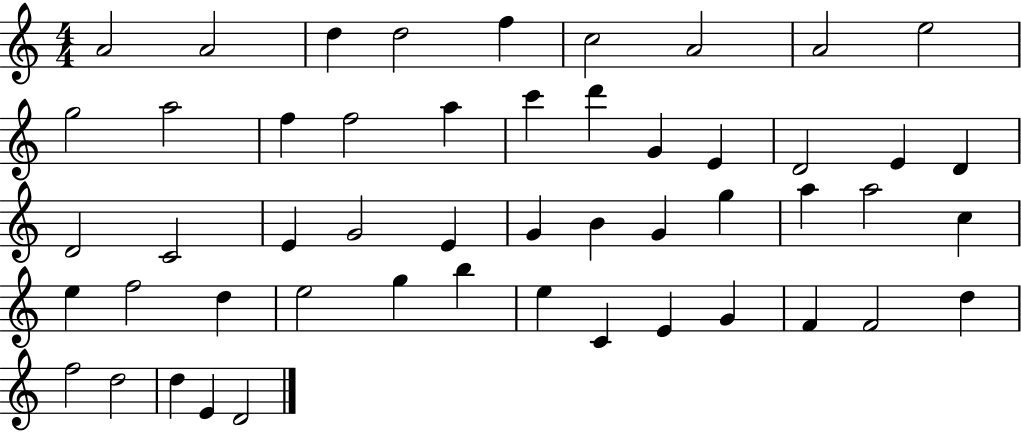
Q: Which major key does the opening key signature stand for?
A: C major